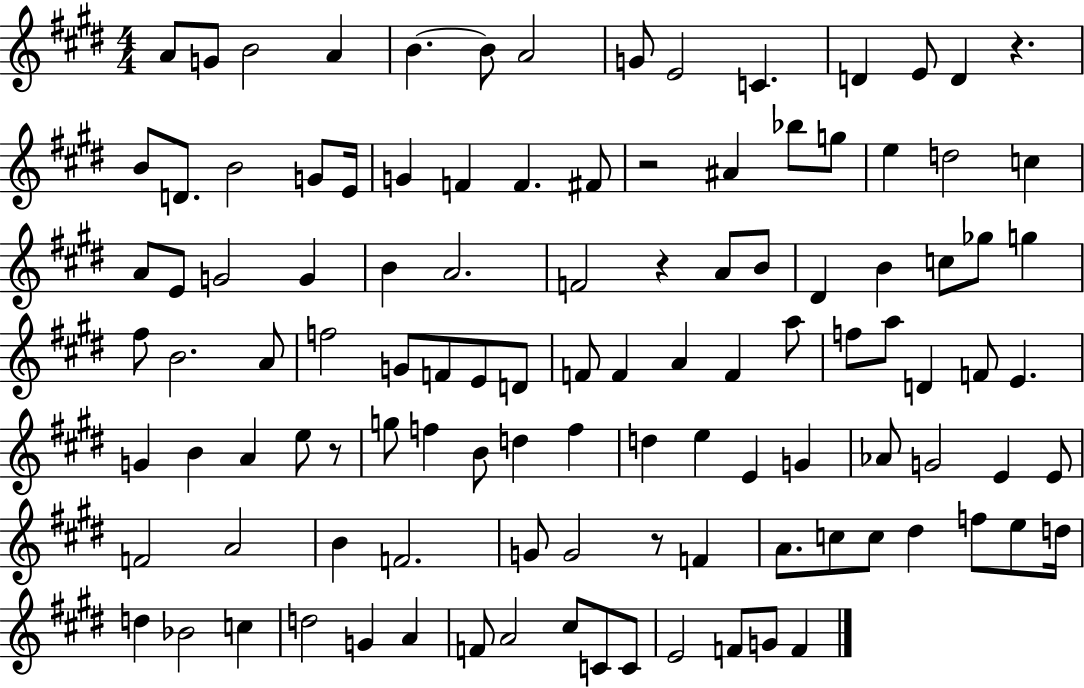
X:1
T:
M:4/4
L:1/8
K:E
A =G B4 A2 | B3- B A4 | =G E4 =C3 | =D2 E =D2 z3 |
B =D3/2 B4 =G E/2 | =G2 =F2 =F3 ^F | z4 ^A2 _b =g | e2 =d4 =c2 |
A E =G4 =G2 | B2 A6 | =F4 z2 A B | D2 B2 =c _g =g2 |
f B6 A | =f4 =G =F E =D | =F =F2 A2 =F2 a | =f a =D2 =F E3 |
=G2 B2 A2 e z | =g =f2 B =d2 =f2 | =d2 e2 E2 =G2 | _A =G4 E2 E |
=F4 A4 | B2 =F6 | =G =G4 z =F2 | A3/2 =c =c d2 =f e =d/2 |
=d2 _B4 =c2 | =d4 =G2 A2 | =F A4 c =C =C | E4 =F =G =F2 |]